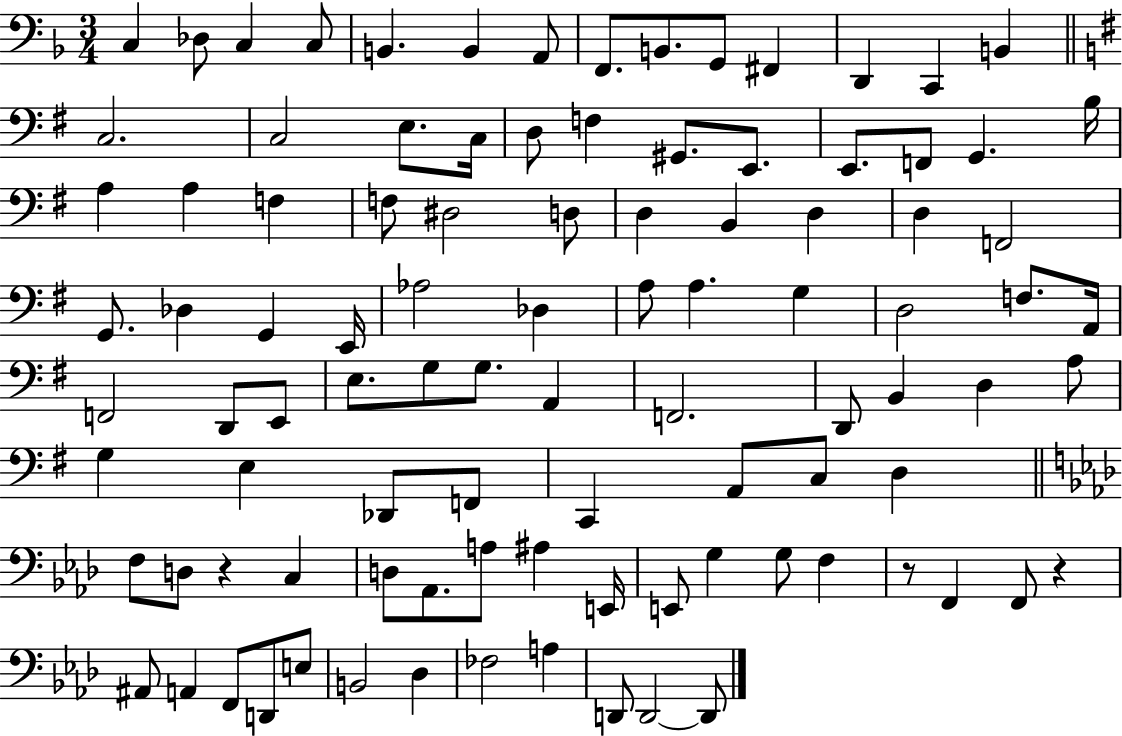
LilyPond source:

{
  \clef bass
  \numericTimeSignature
  \time 3/4
  \key f \major
  c4 des8 c4 c8 | b,4. b,4 a,8 | f,8. b,8. g,8 fis,4 | d,4 c,4 b,4 | \break \bar "||" \break \key g \major c2. | c2 e8. c16 | d8 f4 gis,8. e,8. | e,8. f,8 g,4. b16 | \break a4 a4 f4 | f8 dis2 d8 | d4 b,4 d4 | d4 f,2 | \break g,8. des4 g,4 e,16 | aes2 des4 | a8 a4. g4 | d2 f8. a,16 | \break f,2 d,8 e,8 | e8. g8 g8. a,4 | f,2. | d,8 b,4 d4 a8 | \break g4 e4 des,8 f,8 | c,4 a,8 c8 d4 | \bar "||" \break \key f \minor f8 d8 r4 c4 | d8 aes,8. a8 ais4 e,16 | e,8 g4 g8 f4 | r8 f,4 f,8 r4 | \break ais,8 a,4 f,8 d,8 e8 | b,2 des4 | fes2 a4 | d,8 d,2~ d,8 | \break \bar "|."
}